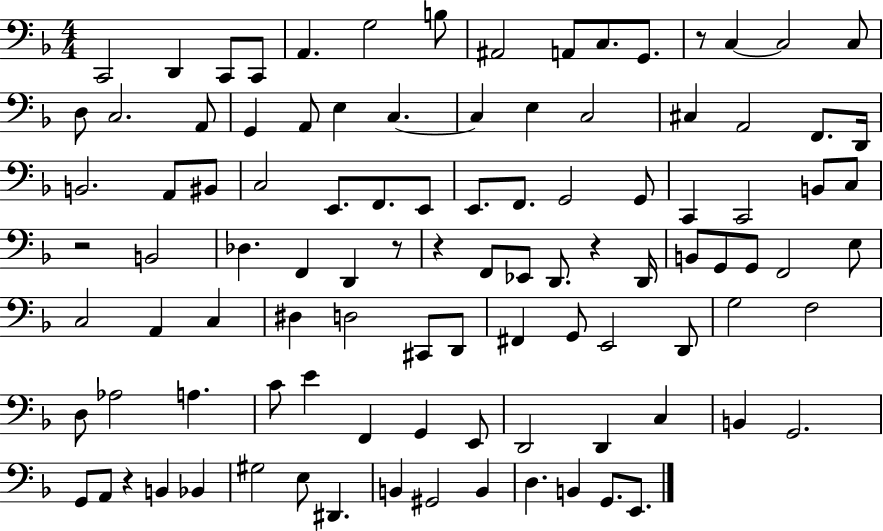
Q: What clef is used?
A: bass